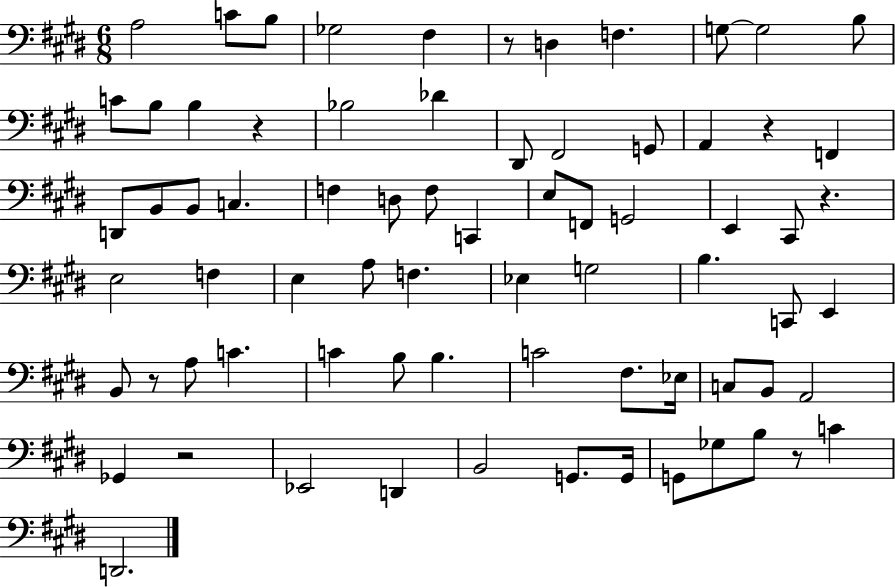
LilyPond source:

{
  \clef bass
  \numericTimeSignature
  \time 6/8
  \key e \major
  a2 c'8 b8 | ges2 fis4 | r8 d4 f4. | g8~ g2 b8 | \break c'8 b8 b4 r4 | bes2 des'4 | dis,8 fis,2 g,8 | a,4 r4 f,4 | \break d,8 b,8 b,8 c4. | f4 d8 f8 c,4 | e8 f,8 g,2 | e,4 cis,8 r4. | \break e2 f4 | e4 a8 f4. | ees4 g2 | b4. c,8 e,4 | \break b,8 r8 a8 c'4. | c'4 b8 b4. | c'2 fis8. ees16 | c8 b,8 a,2 | \break ges,4 r2 | ees,2 d,4 | b,2 g,8. g,16 | g,8 ges8 b8 r8 c'4 | \break d,2. | \bar "|."
}